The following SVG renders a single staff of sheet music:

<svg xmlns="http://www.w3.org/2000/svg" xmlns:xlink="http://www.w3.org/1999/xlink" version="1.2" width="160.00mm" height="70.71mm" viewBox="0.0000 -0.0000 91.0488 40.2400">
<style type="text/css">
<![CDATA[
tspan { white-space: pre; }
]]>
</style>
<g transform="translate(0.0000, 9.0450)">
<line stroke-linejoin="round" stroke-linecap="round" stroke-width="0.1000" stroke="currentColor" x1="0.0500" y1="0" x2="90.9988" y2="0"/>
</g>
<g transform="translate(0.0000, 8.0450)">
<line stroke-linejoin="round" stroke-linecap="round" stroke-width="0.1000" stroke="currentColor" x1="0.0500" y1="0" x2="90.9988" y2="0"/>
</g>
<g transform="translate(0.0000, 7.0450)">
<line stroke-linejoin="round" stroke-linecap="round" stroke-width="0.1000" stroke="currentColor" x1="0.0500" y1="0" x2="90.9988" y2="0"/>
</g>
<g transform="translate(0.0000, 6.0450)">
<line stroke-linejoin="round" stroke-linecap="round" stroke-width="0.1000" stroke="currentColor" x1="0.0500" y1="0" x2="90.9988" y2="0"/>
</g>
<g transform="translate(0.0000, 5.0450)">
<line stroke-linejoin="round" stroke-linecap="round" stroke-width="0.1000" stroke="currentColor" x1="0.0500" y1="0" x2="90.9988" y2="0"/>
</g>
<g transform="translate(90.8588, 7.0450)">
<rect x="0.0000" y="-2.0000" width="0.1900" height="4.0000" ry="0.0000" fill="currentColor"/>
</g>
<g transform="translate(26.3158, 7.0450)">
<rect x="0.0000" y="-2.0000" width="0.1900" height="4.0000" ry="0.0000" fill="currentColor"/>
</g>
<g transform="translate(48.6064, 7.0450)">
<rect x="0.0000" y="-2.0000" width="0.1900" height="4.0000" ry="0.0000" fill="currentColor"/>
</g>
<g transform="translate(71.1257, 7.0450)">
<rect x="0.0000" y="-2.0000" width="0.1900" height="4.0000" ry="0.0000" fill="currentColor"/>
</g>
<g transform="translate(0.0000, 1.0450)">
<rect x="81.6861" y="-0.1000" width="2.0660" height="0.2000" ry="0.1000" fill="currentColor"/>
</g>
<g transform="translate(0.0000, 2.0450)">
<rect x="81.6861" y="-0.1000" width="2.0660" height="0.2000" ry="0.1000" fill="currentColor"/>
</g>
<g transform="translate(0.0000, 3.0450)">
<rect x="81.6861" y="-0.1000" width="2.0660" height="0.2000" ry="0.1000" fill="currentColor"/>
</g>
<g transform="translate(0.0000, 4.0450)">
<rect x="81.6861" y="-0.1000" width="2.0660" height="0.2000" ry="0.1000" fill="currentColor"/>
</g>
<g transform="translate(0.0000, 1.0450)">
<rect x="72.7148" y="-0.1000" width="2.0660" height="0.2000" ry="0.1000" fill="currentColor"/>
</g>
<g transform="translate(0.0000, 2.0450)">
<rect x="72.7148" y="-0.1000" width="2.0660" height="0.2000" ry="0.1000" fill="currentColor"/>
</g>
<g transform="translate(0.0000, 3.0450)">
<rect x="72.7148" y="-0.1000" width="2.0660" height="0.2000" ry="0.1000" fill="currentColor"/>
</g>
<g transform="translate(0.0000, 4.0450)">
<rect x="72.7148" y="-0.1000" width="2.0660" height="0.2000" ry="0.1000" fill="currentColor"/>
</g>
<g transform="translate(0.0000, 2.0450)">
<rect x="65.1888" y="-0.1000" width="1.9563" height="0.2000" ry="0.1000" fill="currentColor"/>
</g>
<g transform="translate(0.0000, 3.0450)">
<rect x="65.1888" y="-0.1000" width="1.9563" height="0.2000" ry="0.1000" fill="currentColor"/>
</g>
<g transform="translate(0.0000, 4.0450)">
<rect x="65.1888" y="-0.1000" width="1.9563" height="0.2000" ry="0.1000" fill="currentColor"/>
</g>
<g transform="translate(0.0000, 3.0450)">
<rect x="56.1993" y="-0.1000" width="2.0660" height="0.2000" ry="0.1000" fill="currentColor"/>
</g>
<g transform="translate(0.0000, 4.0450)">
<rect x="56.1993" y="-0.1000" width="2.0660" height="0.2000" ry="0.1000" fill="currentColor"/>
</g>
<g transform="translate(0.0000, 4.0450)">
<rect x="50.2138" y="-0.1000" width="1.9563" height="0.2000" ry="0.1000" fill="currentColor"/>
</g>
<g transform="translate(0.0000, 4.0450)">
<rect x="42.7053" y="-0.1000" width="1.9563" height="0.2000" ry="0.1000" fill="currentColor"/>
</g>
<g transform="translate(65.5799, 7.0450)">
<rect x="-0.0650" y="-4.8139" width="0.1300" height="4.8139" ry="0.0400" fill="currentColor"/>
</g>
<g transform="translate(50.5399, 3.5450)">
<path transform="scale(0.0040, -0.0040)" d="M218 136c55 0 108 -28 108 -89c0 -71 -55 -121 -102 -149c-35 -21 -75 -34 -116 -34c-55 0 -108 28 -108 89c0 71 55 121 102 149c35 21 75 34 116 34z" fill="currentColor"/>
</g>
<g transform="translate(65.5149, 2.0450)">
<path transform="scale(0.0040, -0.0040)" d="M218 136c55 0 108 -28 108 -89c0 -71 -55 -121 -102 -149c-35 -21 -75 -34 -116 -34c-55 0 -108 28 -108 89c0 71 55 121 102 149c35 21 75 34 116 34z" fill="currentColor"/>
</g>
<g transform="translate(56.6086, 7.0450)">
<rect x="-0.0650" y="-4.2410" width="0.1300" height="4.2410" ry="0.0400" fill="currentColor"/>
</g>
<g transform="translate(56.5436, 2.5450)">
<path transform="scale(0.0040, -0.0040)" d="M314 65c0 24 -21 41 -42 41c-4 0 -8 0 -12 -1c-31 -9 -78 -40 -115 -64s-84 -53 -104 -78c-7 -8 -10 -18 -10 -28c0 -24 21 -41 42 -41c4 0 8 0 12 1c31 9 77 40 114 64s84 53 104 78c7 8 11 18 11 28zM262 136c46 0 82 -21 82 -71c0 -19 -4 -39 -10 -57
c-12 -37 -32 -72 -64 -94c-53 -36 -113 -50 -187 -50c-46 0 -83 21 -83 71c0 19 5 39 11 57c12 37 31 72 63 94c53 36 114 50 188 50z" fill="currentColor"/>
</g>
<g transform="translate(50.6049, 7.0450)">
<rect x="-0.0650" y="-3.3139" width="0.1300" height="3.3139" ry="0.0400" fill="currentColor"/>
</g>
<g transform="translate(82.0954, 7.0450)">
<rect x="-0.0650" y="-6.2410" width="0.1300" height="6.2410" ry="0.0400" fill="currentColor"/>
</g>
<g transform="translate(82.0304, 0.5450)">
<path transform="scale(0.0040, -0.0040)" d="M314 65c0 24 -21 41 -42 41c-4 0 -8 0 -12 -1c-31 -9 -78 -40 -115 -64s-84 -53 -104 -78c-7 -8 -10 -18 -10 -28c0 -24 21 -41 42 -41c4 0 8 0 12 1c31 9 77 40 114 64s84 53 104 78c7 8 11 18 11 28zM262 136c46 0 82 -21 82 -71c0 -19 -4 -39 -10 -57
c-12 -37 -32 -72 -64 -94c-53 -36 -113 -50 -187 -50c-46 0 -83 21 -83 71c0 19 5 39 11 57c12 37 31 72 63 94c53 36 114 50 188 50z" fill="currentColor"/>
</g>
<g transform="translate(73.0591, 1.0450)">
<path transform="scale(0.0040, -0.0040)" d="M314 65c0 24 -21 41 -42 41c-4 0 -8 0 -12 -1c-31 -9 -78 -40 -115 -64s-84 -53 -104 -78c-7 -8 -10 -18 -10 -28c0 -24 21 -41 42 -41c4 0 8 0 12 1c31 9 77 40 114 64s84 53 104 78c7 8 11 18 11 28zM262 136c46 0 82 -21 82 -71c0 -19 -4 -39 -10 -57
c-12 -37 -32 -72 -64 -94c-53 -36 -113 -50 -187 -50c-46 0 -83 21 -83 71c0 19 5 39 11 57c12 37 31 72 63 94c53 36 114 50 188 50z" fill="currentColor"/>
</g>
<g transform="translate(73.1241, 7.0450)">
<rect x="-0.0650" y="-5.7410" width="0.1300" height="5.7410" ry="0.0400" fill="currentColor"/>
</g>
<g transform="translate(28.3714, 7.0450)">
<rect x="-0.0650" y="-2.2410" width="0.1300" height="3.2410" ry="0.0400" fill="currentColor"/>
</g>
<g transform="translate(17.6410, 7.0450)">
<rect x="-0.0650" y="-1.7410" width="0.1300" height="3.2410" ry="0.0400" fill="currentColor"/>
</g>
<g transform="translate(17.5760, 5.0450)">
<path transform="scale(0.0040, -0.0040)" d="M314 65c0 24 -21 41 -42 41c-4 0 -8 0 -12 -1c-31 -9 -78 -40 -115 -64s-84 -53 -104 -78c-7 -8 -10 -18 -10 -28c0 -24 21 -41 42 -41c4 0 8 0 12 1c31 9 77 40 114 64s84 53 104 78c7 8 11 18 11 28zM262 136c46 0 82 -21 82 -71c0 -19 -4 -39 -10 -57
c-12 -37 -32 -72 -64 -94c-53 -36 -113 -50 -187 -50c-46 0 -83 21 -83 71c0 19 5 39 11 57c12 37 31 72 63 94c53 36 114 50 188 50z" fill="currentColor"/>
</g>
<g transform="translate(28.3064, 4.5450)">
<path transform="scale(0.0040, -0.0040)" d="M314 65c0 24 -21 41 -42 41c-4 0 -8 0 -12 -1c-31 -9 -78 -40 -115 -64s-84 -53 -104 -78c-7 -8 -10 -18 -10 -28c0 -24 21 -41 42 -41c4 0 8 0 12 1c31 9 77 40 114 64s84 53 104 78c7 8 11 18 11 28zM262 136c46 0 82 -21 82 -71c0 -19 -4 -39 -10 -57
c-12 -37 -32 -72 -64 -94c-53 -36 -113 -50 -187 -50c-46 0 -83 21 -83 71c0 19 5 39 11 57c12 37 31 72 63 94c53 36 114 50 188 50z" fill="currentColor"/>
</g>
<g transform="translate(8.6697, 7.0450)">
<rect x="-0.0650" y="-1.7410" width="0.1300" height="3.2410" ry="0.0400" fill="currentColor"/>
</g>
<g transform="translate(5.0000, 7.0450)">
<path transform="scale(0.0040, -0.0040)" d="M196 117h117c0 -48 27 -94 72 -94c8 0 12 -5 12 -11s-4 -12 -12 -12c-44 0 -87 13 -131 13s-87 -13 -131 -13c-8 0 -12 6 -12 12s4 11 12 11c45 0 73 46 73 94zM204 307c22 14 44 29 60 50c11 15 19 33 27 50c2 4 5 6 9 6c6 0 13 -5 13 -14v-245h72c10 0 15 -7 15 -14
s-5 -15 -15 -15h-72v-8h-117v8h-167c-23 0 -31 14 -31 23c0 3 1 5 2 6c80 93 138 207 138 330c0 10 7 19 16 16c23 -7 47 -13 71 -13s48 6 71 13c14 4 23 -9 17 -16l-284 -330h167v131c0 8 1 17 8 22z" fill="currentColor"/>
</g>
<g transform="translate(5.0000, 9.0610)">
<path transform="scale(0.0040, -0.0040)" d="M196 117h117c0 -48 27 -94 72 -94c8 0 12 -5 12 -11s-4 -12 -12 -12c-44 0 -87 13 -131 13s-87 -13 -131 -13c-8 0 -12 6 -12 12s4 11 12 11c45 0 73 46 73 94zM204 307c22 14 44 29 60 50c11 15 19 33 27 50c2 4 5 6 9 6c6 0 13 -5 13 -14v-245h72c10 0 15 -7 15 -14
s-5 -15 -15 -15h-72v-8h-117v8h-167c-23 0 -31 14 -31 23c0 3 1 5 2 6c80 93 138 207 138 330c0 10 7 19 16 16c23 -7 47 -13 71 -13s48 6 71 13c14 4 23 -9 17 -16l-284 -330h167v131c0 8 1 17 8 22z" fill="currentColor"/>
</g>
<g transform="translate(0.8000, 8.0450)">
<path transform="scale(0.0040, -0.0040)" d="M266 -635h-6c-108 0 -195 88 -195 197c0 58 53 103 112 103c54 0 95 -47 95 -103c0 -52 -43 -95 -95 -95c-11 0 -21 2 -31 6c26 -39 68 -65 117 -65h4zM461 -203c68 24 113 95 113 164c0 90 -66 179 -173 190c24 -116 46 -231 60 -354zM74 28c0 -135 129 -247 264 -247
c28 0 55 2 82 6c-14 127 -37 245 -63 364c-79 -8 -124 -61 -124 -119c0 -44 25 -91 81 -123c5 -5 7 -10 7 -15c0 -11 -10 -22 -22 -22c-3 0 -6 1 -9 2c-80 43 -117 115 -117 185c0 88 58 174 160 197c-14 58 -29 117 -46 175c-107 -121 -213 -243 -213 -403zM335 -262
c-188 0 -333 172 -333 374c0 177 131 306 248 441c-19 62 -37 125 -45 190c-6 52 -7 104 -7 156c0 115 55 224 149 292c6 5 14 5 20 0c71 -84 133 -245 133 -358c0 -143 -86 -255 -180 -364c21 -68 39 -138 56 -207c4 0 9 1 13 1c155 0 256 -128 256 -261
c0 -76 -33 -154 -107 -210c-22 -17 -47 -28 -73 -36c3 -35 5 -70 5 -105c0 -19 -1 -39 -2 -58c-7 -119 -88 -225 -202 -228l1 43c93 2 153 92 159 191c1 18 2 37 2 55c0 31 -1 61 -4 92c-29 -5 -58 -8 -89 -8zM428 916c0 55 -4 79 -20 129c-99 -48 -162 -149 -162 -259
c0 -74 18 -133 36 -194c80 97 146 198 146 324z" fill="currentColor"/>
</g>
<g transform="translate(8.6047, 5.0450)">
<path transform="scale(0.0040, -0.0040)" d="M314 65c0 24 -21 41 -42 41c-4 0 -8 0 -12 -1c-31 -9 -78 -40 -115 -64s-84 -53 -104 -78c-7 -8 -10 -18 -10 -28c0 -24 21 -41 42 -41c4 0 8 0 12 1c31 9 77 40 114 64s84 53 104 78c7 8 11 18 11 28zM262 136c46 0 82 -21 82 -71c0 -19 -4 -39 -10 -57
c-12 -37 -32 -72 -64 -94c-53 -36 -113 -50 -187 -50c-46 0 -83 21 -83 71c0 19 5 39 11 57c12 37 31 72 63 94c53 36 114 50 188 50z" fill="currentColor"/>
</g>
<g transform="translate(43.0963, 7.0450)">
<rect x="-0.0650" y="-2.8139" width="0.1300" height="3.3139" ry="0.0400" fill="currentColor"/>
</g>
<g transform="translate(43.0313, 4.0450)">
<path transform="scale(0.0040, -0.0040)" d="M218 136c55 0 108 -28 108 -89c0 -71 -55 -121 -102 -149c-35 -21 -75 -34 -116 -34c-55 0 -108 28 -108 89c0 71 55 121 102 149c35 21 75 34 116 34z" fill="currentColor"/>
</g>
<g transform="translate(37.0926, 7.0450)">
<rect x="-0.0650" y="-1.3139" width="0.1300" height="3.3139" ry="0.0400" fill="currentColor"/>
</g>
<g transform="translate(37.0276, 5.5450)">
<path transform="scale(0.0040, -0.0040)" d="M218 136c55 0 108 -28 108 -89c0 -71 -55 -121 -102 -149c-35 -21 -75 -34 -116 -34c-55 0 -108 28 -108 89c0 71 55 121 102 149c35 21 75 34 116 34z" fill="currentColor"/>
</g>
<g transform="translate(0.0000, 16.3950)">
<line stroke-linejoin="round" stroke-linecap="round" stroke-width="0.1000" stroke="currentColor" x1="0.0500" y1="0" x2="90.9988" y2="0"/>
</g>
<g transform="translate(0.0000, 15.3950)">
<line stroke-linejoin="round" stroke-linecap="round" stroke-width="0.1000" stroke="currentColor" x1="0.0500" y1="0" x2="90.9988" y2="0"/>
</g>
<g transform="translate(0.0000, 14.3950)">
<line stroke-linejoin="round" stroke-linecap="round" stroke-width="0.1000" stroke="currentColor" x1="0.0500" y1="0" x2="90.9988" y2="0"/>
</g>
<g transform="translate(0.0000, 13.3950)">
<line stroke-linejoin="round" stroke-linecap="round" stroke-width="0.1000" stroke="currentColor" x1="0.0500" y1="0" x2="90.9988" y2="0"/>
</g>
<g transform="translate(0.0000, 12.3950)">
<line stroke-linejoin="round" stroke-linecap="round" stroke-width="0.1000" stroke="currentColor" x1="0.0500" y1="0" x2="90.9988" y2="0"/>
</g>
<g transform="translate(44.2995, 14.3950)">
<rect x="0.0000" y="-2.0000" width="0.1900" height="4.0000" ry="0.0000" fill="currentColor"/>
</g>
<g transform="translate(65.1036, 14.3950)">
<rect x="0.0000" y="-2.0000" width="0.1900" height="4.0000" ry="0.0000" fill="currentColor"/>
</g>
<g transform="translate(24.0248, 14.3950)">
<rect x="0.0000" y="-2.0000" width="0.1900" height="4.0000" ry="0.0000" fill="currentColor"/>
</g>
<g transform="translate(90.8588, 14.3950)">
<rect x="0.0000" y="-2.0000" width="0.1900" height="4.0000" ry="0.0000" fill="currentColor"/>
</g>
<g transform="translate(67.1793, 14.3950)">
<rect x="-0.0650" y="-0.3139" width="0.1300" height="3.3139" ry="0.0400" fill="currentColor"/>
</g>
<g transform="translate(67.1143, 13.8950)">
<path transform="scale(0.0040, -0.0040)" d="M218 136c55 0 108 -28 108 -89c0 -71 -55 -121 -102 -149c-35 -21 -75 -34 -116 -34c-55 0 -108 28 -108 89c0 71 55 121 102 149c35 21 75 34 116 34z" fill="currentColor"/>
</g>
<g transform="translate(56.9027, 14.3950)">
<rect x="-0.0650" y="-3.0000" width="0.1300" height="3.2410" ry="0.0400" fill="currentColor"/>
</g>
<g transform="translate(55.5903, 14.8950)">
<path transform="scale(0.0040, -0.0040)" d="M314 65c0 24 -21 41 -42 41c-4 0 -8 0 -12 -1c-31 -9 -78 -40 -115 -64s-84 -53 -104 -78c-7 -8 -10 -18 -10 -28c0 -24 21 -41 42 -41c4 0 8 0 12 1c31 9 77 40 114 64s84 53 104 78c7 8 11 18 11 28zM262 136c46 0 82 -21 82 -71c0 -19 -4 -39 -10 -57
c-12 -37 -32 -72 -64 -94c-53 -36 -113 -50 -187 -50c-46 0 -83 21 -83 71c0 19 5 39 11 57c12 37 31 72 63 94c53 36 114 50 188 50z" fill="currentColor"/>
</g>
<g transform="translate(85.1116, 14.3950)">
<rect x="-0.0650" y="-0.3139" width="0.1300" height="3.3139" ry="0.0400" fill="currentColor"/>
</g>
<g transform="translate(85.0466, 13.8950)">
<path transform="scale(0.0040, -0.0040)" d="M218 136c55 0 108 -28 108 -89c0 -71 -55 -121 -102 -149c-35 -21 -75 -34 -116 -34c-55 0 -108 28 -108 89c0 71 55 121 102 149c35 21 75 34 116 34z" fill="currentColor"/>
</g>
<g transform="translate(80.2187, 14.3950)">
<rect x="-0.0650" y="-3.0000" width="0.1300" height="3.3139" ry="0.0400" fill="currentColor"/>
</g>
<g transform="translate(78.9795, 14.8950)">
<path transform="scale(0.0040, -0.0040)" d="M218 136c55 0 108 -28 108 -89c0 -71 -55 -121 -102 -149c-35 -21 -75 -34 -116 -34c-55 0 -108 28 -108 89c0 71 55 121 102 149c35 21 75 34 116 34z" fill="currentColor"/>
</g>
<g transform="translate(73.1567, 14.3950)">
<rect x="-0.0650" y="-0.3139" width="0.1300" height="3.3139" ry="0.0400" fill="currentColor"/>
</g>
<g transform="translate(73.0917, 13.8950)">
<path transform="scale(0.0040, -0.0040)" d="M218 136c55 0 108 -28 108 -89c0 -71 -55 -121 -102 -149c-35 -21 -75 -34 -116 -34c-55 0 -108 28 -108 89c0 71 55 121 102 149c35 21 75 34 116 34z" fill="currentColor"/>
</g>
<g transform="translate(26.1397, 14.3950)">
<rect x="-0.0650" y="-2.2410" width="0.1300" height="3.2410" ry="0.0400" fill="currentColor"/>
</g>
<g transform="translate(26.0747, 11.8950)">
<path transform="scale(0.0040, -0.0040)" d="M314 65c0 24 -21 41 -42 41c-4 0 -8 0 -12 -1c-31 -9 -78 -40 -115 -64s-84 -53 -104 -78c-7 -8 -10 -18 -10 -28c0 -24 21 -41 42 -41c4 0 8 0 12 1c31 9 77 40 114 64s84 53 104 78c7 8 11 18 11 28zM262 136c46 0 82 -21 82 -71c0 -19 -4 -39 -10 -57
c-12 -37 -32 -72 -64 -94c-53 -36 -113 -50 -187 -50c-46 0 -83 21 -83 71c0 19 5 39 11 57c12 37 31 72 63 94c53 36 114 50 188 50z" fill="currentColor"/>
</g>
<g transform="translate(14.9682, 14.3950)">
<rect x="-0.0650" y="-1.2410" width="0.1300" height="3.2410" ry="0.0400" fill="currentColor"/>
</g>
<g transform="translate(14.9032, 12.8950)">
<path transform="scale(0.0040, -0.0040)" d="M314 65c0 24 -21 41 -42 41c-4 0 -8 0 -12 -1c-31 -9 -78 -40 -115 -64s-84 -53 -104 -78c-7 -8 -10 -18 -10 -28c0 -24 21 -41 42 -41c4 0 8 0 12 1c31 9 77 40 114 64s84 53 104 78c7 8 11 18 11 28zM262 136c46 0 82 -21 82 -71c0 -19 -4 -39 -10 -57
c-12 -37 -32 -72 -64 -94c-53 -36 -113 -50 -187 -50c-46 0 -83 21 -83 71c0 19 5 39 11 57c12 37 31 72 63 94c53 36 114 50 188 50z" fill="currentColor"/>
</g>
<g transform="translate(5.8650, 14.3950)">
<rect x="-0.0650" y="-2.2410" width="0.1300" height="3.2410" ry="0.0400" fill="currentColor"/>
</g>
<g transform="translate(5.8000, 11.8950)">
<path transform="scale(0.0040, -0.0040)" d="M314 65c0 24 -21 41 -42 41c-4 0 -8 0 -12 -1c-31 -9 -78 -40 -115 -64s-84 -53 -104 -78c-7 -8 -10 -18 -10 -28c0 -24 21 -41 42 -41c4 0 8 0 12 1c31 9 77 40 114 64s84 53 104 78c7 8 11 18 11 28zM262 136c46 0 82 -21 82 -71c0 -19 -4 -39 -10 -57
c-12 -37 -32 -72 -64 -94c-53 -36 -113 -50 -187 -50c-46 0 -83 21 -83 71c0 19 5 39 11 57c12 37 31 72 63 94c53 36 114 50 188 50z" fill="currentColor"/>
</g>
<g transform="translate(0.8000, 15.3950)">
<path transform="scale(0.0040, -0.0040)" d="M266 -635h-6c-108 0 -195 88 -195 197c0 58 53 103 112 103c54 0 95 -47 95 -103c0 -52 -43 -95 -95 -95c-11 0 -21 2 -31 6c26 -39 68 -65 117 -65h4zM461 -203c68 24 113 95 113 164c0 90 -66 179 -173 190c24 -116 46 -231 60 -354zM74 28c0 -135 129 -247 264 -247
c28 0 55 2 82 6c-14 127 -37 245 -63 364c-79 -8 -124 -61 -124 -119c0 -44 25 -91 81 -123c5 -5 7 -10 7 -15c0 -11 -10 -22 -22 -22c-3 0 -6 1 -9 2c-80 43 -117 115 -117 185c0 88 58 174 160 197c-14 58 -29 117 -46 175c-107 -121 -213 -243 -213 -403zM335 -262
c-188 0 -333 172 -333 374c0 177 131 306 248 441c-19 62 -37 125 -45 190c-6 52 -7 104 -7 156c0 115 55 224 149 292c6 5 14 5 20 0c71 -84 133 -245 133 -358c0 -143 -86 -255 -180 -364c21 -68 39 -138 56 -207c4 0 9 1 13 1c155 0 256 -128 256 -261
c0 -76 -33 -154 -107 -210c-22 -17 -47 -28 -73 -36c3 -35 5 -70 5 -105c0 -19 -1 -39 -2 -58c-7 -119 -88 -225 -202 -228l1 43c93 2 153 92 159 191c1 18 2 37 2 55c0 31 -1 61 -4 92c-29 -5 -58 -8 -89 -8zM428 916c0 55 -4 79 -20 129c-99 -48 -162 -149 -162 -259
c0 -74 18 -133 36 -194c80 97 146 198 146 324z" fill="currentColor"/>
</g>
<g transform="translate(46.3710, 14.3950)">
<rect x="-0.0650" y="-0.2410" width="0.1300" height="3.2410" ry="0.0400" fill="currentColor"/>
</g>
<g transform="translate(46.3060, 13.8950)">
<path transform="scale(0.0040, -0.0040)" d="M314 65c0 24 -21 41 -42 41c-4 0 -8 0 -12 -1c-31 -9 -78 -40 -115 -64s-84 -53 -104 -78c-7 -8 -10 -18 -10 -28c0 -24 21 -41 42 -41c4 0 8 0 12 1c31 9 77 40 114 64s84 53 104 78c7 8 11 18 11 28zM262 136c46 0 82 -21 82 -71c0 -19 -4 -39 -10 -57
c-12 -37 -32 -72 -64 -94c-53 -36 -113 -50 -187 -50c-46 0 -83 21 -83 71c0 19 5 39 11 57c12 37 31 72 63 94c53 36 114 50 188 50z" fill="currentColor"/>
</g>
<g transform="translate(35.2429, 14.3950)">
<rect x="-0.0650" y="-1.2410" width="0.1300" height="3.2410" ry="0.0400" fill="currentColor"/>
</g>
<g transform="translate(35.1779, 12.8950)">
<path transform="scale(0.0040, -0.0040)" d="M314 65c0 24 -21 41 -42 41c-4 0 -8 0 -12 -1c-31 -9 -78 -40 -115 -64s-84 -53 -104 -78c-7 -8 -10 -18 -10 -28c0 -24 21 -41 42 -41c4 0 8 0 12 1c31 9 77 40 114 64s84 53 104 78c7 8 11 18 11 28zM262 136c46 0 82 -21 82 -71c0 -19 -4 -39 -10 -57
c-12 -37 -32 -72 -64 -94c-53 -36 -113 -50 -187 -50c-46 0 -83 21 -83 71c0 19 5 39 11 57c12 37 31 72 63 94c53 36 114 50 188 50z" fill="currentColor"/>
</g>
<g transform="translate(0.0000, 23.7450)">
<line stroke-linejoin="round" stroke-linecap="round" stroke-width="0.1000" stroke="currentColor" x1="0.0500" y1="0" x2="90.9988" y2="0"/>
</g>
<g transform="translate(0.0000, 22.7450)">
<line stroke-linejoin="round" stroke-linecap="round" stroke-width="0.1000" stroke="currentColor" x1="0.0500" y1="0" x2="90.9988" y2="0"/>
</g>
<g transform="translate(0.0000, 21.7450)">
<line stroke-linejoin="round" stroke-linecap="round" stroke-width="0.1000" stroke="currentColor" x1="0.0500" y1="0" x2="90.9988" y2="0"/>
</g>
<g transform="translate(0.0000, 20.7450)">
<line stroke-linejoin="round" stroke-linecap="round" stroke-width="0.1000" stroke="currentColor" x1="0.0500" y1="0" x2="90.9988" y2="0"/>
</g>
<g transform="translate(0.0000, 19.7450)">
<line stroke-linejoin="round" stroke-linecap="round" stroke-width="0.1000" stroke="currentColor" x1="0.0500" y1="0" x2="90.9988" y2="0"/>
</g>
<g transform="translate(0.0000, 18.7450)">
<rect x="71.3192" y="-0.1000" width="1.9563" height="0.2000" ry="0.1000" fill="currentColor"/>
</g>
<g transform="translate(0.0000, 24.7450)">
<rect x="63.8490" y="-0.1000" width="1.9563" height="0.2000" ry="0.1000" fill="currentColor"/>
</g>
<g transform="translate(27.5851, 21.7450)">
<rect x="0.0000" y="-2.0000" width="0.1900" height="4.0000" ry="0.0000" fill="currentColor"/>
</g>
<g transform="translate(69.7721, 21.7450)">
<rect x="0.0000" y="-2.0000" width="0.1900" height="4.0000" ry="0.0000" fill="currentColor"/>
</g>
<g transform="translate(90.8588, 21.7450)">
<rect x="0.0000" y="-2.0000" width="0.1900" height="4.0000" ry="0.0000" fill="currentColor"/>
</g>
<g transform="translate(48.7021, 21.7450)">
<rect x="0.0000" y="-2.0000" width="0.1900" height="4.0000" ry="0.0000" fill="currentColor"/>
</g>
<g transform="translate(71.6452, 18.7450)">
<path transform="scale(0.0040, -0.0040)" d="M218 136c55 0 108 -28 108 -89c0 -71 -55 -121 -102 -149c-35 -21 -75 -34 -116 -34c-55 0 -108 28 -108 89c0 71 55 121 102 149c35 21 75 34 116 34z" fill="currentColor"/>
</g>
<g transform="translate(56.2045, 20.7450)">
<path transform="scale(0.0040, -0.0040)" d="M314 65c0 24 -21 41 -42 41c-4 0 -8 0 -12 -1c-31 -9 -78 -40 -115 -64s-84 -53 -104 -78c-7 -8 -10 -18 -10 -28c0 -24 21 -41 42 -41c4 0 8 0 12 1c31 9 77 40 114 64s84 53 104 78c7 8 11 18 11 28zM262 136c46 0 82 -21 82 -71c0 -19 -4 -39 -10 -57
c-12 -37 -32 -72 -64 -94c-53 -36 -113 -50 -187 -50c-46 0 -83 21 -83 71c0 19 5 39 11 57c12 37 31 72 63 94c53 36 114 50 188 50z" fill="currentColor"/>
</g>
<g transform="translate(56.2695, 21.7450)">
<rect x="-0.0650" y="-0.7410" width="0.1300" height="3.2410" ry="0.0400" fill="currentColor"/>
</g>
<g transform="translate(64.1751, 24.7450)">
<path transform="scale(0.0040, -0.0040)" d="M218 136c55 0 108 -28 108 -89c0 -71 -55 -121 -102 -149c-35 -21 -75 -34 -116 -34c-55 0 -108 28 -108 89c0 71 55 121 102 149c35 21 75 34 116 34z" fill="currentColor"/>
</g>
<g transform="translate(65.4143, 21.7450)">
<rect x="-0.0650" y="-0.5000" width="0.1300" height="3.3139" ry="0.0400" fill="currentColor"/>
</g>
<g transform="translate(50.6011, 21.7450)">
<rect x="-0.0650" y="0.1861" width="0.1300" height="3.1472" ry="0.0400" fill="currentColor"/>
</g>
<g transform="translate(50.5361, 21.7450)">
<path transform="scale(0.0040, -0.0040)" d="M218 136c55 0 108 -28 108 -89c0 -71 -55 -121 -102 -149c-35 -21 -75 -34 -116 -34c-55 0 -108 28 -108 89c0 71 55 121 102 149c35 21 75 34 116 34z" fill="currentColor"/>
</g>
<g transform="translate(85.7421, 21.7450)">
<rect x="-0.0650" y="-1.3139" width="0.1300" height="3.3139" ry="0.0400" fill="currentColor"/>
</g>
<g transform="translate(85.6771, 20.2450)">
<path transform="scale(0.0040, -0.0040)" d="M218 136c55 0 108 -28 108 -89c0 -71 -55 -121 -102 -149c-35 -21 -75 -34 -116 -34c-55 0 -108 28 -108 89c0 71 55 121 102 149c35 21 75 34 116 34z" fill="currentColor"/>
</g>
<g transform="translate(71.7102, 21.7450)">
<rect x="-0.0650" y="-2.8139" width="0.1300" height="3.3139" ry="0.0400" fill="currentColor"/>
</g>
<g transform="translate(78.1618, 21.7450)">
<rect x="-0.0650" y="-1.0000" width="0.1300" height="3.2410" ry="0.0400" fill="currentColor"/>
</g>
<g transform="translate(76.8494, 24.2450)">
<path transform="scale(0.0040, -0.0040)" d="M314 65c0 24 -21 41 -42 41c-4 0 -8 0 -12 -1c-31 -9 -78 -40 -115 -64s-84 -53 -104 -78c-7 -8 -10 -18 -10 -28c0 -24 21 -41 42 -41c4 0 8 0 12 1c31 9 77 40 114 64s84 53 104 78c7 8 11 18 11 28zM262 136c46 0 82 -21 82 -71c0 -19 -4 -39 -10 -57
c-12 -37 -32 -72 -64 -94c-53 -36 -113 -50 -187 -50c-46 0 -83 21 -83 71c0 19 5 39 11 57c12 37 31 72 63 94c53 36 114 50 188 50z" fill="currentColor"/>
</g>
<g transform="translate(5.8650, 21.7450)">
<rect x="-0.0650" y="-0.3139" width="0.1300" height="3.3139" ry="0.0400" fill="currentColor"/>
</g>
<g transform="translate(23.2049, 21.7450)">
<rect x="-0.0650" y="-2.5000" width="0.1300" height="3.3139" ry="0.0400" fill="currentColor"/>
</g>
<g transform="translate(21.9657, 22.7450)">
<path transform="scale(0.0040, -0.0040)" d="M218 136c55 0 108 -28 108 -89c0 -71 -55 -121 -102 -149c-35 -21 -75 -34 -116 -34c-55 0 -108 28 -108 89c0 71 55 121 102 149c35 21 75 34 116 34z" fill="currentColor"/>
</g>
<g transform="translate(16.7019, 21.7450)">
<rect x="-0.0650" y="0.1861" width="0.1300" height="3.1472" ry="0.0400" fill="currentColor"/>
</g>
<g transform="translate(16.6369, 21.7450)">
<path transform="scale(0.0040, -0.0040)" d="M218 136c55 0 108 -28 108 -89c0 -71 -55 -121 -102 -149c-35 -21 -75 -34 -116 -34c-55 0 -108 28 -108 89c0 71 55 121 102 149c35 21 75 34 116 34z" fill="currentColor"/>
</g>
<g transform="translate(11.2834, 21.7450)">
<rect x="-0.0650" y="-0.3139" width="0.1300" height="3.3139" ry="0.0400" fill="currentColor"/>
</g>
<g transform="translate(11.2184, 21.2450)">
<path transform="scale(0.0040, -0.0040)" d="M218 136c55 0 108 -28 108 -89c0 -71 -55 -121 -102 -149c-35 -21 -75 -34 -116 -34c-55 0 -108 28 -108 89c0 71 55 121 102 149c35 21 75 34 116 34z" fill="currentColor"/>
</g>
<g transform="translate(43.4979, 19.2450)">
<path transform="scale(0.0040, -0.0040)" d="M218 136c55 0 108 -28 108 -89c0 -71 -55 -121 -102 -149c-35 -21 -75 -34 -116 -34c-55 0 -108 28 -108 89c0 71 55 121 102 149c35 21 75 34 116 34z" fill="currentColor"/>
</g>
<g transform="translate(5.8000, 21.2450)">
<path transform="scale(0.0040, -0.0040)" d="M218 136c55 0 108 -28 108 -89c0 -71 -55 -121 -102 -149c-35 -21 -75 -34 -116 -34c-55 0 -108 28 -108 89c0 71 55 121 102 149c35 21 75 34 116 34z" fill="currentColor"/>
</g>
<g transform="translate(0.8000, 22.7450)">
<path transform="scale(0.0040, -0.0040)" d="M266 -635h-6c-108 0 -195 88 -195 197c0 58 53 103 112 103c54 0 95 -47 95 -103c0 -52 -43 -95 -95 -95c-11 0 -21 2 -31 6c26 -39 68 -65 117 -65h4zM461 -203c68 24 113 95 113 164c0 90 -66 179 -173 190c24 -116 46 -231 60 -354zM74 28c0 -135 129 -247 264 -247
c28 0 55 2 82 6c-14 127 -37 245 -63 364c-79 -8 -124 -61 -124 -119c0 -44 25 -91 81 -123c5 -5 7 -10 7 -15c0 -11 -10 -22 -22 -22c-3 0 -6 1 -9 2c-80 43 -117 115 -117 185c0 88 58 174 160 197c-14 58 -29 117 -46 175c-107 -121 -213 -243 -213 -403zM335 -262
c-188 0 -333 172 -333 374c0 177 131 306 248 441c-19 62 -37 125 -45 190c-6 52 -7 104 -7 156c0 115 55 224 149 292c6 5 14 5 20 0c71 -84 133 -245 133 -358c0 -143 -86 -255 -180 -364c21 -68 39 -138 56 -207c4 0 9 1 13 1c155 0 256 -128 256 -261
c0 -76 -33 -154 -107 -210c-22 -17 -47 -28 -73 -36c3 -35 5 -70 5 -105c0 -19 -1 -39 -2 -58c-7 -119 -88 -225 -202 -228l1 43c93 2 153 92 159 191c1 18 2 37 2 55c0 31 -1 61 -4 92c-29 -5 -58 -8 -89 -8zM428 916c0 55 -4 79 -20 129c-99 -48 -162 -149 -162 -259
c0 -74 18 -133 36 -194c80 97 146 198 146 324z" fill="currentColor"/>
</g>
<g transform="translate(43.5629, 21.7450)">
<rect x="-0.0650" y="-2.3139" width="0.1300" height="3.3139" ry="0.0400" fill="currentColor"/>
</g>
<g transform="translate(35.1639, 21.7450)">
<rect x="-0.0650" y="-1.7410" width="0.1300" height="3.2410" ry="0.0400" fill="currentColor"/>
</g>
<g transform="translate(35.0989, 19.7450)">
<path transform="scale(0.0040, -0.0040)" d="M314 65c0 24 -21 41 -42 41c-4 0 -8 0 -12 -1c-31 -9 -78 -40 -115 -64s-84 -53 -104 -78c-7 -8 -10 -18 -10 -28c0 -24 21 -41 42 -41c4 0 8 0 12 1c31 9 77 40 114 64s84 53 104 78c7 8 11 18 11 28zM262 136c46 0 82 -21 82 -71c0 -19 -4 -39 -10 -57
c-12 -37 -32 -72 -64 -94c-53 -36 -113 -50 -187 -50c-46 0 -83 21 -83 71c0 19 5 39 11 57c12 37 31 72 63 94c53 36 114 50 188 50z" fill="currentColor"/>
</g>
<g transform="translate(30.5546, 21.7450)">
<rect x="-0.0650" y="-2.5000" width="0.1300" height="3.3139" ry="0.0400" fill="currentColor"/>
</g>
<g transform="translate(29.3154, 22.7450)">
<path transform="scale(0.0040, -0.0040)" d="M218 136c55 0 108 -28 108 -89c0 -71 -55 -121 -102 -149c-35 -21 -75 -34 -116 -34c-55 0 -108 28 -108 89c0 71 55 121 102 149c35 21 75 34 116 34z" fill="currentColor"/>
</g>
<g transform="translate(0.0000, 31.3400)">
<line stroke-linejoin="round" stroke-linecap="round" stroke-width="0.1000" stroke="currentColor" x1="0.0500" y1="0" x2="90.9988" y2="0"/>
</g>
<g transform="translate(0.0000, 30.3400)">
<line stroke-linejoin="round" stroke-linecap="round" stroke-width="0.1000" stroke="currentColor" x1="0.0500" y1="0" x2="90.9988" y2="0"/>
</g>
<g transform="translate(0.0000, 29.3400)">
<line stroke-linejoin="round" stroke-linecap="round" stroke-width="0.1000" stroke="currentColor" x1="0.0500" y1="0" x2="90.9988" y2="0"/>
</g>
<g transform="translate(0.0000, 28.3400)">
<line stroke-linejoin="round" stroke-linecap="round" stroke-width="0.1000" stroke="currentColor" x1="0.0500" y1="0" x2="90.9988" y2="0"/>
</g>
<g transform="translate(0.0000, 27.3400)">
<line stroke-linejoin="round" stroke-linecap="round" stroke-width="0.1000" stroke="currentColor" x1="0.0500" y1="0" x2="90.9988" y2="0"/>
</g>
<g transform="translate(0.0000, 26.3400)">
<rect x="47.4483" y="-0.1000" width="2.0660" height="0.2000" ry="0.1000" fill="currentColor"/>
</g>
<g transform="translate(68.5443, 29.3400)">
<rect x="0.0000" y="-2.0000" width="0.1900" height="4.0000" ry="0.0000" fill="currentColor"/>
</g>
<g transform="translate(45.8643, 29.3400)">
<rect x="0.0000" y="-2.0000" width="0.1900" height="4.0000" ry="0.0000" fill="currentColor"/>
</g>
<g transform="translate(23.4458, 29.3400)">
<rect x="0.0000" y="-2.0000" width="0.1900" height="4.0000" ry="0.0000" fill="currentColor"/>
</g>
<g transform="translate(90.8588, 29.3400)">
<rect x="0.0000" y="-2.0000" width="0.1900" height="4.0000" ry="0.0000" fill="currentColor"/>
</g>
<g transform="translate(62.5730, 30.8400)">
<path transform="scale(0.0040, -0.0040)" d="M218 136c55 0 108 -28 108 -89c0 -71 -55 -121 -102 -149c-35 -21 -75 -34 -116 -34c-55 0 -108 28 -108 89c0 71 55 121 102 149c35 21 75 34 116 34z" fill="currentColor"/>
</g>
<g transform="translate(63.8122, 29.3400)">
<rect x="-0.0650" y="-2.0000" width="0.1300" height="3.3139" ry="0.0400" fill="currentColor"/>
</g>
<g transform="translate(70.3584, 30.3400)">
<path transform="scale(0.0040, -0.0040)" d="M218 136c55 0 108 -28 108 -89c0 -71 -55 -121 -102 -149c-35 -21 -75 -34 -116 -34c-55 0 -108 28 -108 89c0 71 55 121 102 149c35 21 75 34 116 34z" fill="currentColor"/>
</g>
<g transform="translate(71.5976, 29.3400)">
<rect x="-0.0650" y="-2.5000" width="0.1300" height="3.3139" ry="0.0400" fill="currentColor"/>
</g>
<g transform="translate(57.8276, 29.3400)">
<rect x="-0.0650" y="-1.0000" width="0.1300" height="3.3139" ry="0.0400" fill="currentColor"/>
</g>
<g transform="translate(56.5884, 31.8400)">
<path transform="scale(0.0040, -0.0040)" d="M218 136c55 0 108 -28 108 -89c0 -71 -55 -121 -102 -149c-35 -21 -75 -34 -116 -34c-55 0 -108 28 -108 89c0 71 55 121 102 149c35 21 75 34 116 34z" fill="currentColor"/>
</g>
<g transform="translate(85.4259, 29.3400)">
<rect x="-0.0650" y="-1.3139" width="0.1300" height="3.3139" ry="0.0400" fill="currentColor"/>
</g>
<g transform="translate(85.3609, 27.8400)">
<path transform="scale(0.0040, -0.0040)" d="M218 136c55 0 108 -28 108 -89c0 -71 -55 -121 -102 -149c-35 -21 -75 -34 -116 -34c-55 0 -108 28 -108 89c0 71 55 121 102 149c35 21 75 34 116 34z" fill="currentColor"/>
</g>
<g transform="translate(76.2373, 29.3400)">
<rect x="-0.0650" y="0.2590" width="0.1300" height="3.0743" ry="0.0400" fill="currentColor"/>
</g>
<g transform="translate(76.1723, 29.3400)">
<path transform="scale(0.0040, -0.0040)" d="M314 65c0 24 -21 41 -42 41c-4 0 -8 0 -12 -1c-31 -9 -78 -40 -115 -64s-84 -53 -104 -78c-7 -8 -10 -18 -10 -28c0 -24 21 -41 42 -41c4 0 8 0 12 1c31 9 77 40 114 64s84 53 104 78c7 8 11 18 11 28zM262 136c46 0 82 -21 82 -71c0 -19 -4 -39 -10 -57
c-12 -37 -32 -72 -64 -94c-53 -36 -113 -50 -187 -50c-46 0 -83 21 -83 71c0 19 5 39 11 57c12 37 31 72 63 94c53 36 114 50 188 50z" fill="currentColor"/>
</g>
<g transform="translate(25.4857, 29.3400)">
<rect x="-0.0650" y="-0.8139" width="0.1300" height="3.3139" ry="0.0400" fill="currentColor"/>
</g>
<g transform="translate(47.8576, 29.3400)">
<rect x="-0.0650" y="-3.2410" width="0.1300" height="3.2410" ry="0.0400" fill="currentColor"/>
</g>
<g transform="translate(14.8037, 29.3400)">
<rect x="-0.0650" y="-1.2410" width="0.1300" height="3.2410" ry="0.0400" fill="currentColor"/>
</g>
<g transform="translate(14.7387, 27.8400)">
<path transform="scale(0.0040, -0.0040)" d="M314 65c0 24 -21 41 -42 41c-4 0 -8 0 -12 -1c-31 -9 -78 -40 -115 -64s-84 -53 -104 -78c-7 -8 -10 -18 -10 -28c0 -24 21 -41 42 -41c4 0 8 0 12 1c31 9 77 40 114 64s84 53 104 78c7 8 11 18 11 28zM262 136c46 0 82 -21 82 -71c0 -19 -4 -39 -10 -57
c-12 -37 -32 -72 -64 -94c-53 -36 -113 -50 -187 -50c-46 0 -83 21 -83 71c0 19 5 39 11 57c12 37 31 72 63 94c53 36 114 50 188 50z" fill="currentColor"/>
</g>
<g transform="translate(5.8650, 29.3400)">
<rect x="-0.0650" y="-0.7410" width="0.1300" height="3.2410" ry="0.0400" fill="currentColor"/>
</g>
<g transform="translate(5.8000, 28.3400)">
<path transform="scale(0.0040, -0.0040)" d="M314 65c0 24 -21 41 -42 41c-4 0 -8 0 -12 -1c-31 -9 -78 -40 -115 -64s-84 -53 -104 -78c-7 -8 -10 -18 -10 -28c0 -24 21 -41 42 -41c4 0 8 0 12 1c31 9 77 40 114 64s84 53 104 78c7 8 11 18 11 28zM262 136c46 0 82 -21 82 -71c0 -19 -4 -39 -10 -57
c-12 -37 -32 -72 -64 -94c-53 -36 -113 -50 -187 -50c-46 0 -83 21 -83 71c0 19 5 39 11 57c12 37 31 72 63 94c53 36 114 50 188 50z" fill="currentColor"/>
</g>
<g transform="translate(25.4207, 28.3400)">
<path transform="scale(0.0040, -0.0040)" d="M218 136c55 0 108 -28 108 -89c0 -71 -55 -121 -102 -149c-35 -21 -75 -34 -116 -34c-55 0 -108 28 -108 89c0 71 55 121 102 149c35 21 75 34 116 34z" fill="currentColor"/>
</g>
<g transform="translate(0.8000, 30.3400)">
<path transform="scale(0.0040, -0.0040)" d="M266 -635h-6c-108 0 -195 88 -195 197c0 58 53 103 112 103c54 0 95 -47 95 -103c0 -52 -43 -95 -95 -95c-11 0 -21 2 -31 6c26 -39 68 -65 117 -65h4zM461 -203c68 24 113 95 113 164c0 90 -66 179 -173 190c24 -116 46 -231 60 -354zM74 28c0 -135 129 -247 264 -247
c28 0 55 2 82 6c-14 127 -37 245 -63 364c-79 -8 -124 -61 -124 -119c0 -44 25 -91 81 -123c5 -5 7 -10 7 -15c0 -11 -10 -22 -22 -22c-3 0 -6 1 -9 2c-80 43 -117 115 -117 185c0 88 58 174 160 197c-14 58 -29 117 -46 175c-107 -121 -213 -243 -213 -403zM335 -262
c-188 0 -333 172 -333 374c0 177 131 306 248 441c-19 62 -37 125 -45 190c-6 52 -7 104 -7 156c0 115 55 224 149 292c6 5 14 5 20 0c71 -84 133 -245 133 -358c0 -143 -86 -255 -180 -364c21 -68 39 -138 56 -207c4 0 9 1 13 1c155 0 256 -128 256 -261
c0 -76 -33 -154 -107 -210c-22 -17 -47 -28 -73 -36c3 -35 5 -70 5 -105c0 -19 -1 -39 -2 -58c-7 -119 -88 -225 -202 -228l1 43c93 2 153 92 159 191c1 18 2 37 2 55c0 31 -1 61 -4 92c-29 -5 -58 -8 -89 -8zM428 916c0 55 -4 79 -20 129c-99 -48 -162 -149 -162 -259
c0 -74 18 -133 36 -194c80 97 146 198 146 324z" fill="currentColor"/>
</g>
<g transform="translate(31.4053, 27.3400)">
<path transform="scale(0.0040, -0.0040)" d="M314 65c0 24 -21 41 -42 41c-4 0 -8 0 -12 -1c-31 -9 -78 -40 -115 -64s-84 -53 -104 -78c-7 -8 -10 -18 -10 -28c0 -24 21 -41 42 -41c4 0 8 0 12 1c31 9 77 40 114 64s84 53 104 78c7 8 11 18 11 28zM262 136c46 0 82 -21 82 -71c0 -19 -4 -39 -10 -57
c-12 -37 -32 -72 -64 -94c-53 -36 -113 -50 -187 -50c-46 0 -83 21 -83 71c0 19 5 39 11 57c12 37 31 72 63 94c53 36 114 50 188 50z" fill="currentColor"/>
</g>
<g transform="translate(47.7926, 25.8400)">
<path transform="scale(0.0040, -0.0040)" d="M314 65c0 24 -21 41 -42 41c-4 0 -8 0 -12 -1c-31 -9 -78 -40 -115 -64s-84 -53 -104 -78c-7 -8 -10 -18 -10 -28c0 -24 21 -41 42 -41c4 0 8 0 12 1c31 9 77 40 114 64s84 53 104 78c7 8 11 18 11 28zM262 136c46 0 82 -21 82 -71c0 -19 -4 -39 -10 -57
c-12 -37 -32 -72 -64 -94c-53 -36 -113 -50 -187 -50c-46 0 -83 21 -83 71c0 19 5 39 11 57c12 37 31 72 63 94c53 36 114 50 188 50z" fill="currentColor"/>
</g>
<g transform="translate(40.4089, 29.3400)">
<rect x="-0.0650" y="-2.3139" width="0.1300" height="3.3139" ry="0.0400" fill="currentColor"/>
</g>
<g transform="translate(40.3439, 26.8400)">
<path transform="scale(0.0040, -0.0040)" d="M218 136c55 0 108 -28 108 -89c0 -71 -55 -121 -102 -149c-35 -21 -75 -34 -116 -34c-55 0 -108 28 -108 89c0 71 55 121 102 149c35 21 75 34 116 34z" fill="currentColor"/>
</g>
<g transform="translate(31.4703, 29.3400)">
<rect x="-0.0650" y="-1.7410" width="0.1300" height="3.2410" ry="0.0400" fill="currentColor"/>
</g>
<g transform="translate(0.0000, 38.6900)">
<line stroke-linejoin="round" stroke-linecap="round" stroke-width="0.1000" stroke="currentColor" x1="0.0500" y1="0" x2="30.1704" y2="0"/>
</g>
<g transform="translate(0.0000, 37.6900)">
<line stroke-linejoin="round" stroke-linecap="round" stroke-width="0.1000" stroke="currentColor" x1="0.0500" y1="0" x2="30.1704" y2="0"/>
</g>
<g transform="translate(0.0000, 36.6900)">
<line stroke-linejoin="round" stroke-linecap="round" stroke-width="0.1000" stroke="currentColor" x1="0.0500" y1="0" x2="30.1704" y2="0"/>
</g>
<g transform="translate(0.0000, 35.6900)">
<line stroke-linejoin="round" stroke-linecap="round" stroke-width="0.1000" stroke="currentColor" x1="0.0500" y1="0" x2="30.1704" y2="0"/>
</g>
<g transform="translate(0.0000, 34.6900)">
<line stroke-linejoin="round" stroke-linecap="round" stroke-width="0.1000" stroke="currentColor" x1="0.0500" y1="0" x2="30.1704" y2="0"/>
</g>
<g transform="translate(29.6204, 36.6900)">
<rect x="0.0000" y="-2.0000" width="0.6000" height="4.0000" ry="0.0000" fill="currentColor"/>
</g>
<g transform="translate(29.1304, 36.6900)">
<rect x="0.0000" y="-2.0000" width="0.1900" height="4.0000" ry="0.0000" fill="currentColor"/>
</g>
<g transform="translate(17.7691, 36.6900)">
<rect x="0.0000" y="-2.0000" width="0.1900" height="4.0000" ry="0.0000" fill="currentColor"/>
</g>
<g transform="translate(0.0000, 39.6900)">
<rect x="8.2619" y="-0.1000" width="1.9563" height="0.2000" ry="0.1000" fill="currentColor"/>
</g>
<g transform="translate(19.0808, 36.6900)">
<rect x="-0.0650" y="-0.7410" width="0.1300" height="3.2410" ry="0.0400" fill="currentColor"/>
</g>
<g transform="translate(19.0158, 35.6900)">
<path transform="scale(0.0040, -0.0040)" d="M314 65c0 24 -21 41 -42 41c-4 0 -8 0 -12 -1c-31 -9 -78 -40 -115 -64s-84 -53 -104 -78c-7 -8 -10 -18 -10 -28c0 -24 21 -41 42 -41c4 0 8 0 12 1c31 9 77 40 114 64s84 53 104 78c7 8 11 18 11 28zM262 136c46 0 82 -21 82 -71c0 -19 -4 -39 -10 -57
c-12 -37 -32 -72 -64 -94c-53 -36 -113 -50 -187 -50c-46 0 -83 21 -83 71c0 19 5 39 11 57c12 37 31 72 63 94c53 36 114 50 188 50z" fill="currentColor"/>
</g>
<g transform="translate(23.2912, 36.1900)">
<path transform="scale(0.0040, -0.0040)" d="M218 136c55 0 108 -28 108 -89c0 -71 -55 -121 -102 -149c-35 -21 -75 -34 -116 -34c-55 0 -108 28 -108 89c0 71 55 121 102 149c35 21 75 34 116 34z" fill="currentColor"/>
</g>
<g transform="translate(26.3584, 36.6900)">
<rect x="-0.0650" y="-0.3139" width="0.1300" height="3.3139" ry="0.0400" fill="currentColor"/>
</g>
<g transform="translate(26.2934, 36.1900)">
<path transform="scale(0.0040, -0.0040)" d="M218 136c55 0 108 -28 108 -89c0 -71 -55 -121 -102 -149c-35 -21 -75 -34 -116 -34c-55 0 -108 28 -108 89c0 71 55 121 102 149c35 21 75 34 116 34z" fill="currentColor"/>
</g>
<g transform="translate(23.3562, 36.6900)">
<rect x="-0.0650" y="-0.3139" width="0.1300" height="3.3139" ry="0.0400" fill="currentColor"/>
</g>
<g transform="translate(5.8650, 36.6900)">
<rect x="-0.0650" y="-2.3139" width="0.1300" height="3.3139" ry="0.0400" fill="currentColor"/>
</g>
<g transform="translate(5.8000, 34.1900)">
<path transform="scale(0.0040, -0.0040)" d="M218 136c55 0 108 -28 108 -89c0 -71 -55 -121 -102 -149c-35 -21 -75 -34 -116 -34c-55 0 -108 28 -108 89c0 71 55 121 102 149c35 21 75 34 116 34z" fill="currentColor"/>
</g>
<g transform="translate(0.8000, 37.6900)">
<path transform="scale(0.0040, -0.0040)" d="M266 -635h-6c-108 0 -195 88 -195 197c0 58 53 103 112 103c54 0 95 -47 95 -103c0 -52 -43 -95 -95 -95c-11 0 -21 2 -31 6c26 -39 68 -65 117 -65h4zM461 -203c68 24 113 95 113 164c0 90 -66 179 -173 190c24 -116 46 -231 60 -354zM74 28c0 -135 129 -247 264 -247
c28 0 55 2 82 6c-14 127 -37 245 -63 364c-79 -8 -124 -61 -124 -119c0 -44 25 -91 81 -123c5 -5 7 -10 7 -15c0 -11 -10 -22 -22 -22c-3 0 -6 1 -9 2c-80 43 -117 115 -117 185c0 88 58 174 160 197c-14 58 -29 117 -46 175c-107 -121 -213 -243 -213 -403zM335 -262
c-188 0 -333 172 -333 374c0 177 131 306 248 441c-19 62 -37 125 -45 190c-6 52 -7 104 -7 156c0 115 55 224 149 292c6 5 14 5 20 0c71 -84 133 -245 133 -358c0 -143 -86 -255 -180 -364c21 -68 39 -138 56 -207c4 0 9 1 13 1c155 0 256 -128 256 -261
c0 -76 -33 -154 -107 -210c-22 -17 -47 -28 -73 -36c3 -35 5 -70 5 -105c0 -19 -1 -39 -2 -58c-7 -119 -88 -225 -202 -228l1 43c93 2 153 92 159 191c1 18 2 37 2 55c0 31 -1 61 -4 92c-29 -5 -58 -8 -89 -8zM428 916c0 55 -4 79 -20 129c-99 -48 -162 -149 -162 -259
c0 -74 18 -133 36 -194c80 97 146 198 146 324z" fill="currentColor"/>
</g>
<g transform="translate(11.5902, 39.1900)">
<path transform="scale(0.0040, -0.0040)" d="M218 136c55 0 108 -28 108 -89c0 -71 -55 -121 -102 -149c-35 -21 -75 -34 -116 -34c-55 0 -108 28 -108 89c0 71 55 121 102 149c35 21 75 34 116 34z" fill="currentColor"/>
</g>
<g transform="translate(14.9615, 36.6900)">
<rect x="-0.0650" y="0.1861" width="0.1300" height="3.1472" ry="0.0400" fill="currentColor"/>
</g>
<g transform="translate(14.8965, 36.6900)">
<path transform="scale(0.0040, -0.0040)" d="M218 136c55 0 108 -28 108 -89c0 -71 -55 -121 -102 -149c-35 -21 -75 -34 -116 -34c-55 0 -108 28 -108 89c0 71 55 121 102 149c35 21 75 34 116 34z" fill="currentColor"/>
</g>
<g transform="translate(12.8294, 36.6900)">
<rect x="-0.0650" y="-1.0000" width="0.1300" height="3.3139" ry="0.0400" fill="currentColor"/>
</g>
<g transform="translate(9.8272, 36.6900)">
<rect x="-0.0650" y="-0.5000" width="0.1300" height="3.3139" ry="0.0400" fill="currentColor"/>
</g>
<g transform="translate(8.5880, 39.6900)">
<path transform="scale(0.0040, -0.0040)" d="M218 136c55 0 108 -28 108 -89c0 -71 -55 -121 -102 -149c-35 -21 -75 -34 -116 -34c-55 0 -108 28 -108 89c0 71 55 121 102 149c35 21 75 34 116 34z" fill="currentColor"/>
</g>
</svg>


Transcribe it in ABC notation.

X:1
T:
M:4/4
L:1/8
K:C
f4 f4 | g4 e2 a2 | b2 d'4 e'2 | g'4 a'4 |
g4 e4 | g4 e4 | c4 A4 | c2 c2 A2 c2 |
c2 c2 B2 G2 | G2 f4 g2 | B2 d4 C2 | a2 D4 e2 |
d4 e4 | d2 f4 g2 | b4 D2 F2 | G2 B4 e2 |
g2 C2 D2 B2 | d4 c2 c2 |]